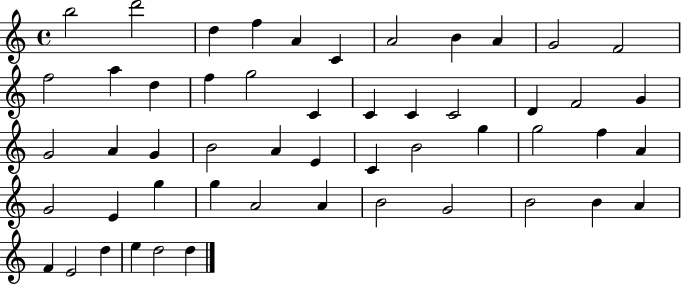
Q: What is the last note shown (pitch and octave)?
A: D5